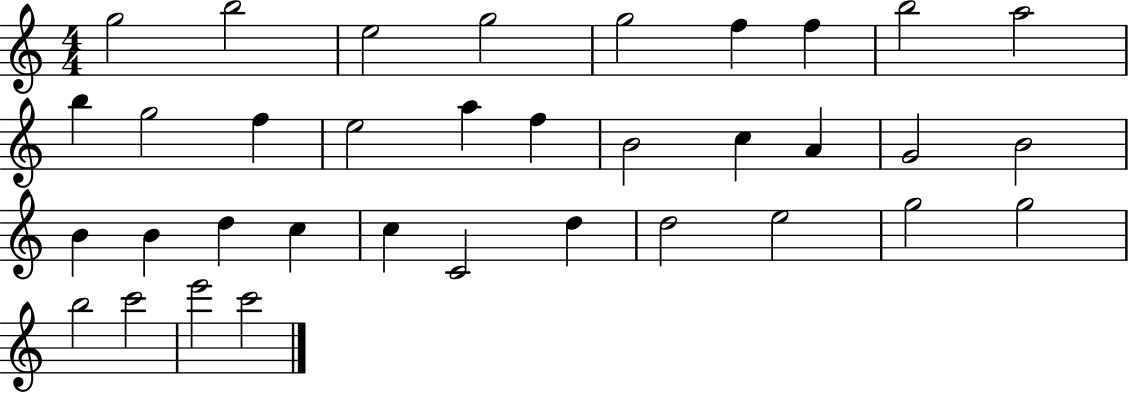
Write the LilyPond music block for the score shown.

{
  \clef treble
  \numericTimeSignature
  \time 4/4
  \key c \major
  g''2 b''2 | e''2 g''2 | g''2 f''4 f''4 | b''2 a''2 | \break b''4 g''2 f''4 | e''2 a''4 f''4 | b'2 c''4 a'4 | g'2 b'2 | \break b'4 b'4 d''4 c''4 | c''4 c'2 d''4 | d''2 e''2 | g''2 g''2 | \break b''2 c'''2 | e'''2 c'''2 | \bar "|."
}